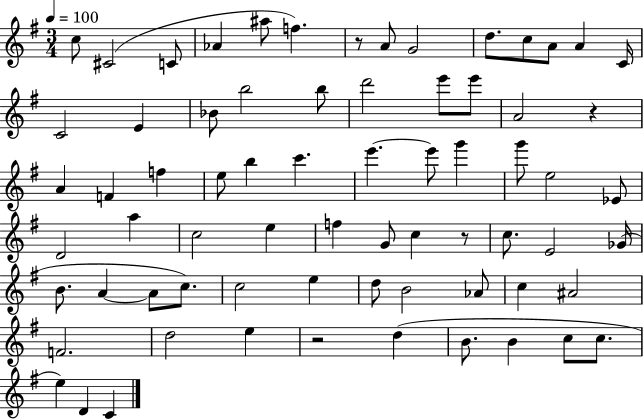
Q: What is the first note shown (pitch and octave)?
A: C5